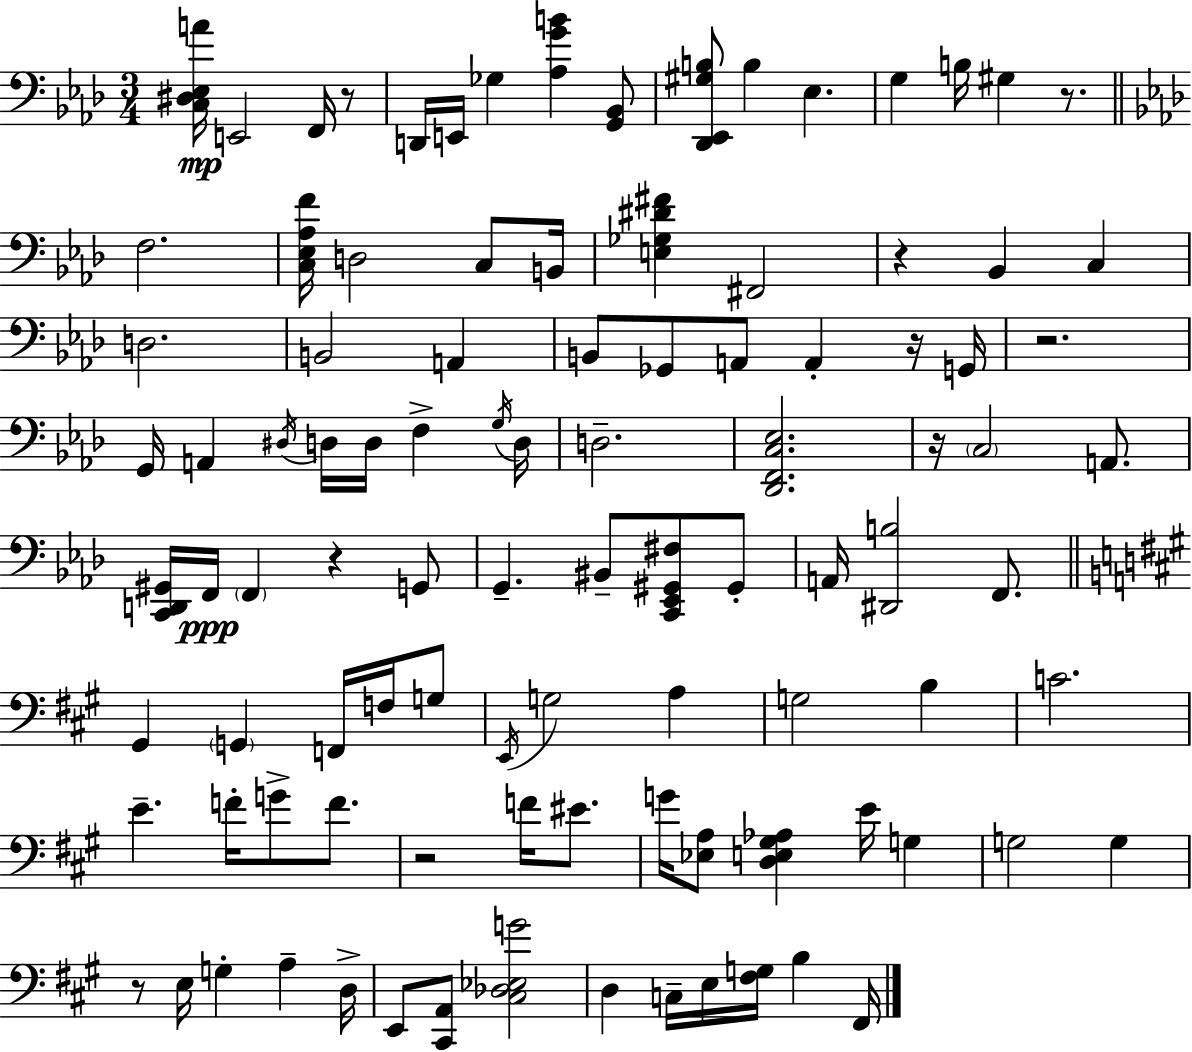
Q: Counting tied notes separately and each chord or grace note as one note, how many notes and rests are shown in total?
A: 100